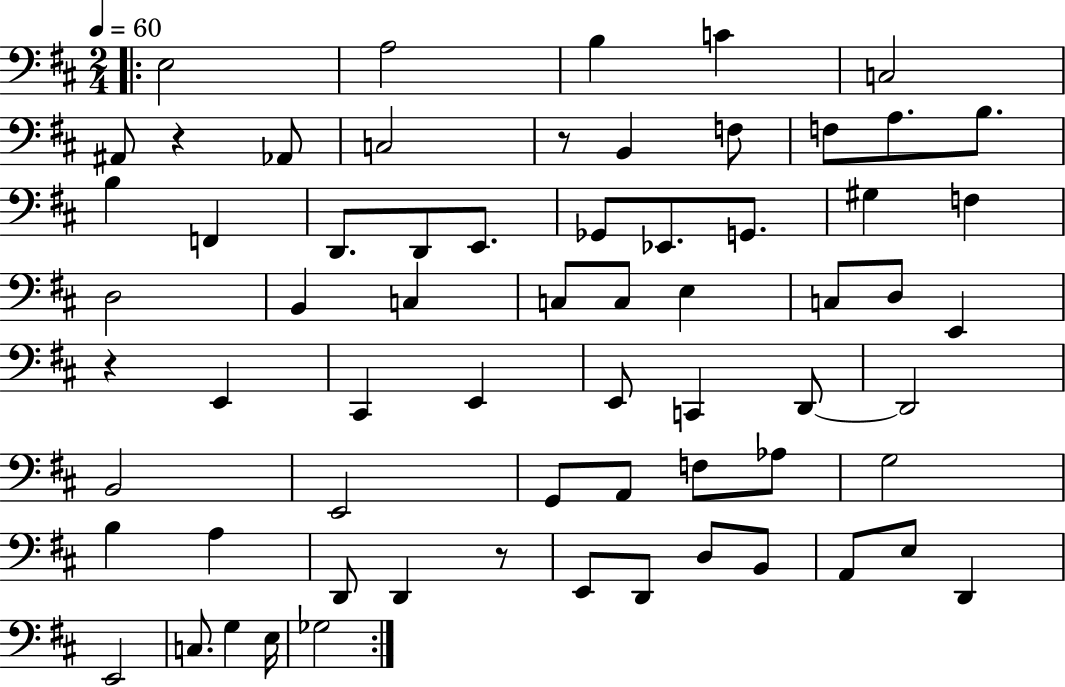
E3/h A3/h B3/q C4/q C3/h A#2/e R/q Ab2/e C3/h R/e B2/q F3/e F3/e A3/e. B3/e. B3/q F2/q D2/e. D2/e E2/e. Gb2/e Eb2/e. G2/e. G#3/q F3/q D3/h B2/q C3/q C3/e C3/e E3/q C3/e D3/e E2/q R/q E2/q C#2/q E2/q E2/e C2/q D2/e D2/h B2/h E2/h G2/e A2/e F3/e Ab3/e G3/h B3/q A3/q D2/e D2/q R/e E2/e D2/e D3/e B2/e A2/e E3/e D2/q E2/h C3/e. G3/q E3/s Gb3/h